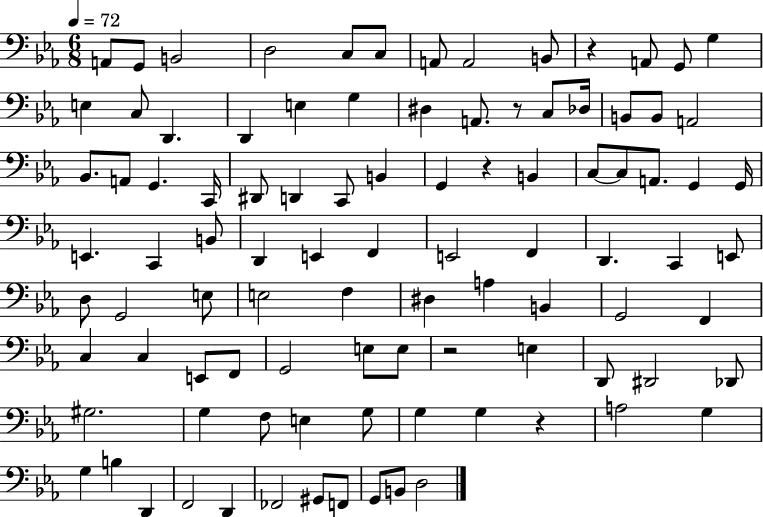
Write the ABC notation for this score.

X:1
T:
M:6/8
L:1/8
Q:1/4=72
K:Eb clef=bass
=A,, G,, =B,,4 | D,4 C, C, | =A,, =A,,4 =B,, | z2 =A,, G,, G,2 |
=E,2 C, D,,3 | D,,2 =E,2 G,2 | ^D,2 =A,,3/2 z C, _D,/2 | =B,, =B,, =A,,4 |
B,,3/2 =A,, G,,3 C,,/2 | ^D,, =D,,2 C,, =B,,2 | G,,2 z2 =B,,2 | C,- C, =A,,3/2 G,,2 G,,/2 |
=E,,3 C,,2 =B,, | D,,2 =E,,2 F,,2 | =E,,4 F,,2 | D,,3 C,,2 =E,, |
D, G,,4 =E, | =E,4 F,2 | ^D,2 =A,2 =B,,2 | G,,4 F,,2 |
C,2 C,2 =E,, F,, | G,,4 =E, =E, | z4 =E,2 | D,, ^D,,4 _D,, |
^G,6 | G,2 F, =E,2 G, | G,2 G,2 z2 | =A,4 G,2 |
G,2 =B,2 D,,2 | F,,4 D,,2 | _F,,4 ^G,, =F,, | G,, =B,, D,4 |]